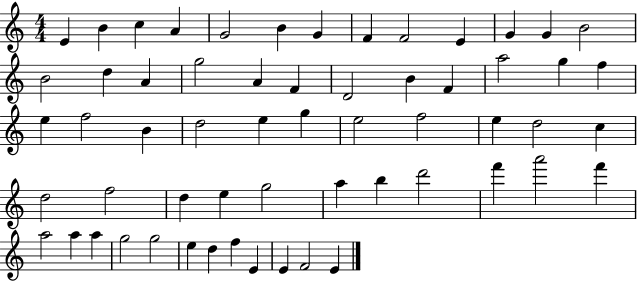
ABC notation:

X:1
T:
M:4/4
L:1/8
K:C
E2 B2 c2 A2 | G4 B2 G2 | F2 F4 E2 | G2 G2 B4 |
B4 d2 A2 | g4 A2 F2 | D4 B2 F2 | a4 g2 f2 |
e2 f4 B2 | d4 e2 g2 | e4 f4 | e2 d4 c2 |
d4 f4 | d2 e2 g4 | a2 b2 d'4 | f'2 a'4 f'2 |
a4 a2 a2 | g4 g4 | e2 d2 f2 E2 | E2 F4 E2 |]